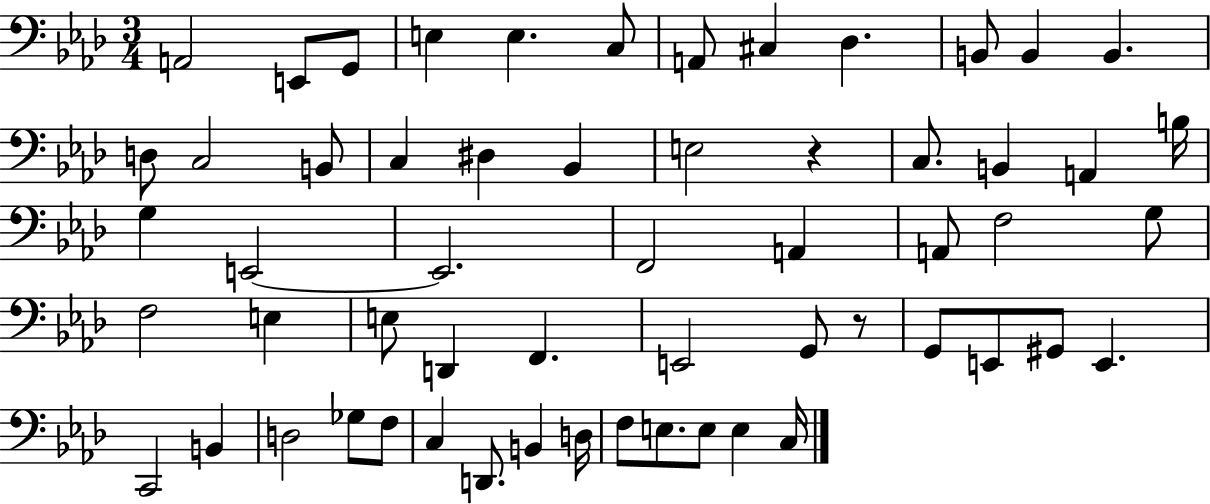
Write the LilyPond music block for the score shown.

{
  \clef bass
  \numericTimeSignature
  \time 3/4
  \key aes \major
  a,2 e,8 g,8 | e4 e4. c8 | a,8 cis4 des4. | b,8 b,4 b,4. | \break d8 c2 b,8 | c4 dis4 bes,4 | e2 r4 | c8. b,4 a,4 b16 | \break g4 e,2~ | e,2. | f,2 a,4 | a,8 f2 g8 | \break f2 e4 | e8 d,4 f,4. | e,2 g,8 r8 | g,8 e,8 gis,8 e,4. | \break c,2 b,4 | d2 ges8 f8 | c4 d,8. b,4 d16 | f8 e8. e8 e4 c16 | \break \bar "|."
}